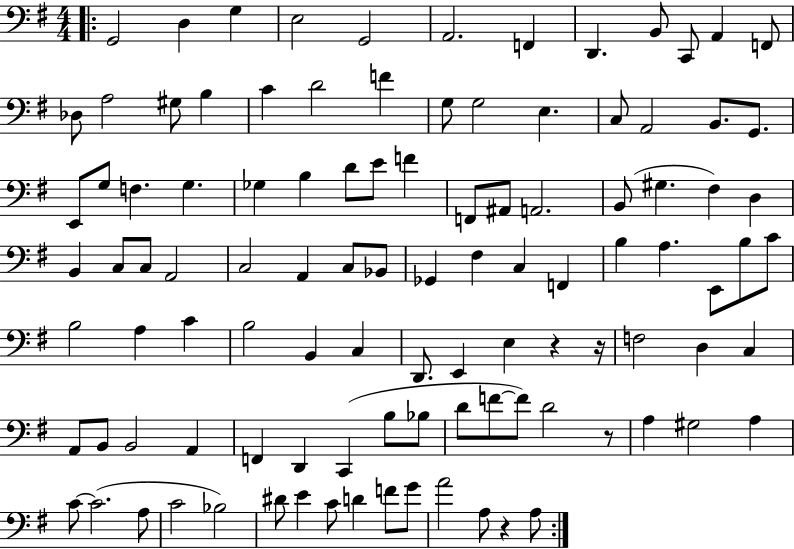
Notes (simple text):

G2/h D3/q G3/q E3/h G2/h A2/h. F2/q D2/q. B2/e C2/e A2/q F2/e Db3/e A3/h G#3/e B3/q C4/q D4/h F4/q G3/e G3/h E3/q. C3/e A2/h B2/e. G2/e. E2/e G3/e F3/q. G3/q. Gb3/q B3/q D4/e E4/e F4/q F2/e A#2/e A2/h. B2/e G#3/q. F#3/q D3/q B2/q C3/e C3/e A2/h C3/h A2/q C3/e Bb2/e Gb2/q F#3/q C3/q F2/q B3/q A3/q. E2/e B3/e C4/e B3/h A3/q C4/q B3/h B2/q C3/q D2/e. E2/q E3/q R/q R/s F3/h D3/q C3/q A2/e B2/e B2/h A2/q F2/q D2/q C2/q B3/e Bb3/e D4/e F4/e F4/e D4/h R/e A3/q G#3/h A3/q C4/e C4/h. A3/e C4/h Bb3/h D#4/e E4/q C4/e D4/q F4/e G4/e A4/h A3/e R/q A3/e